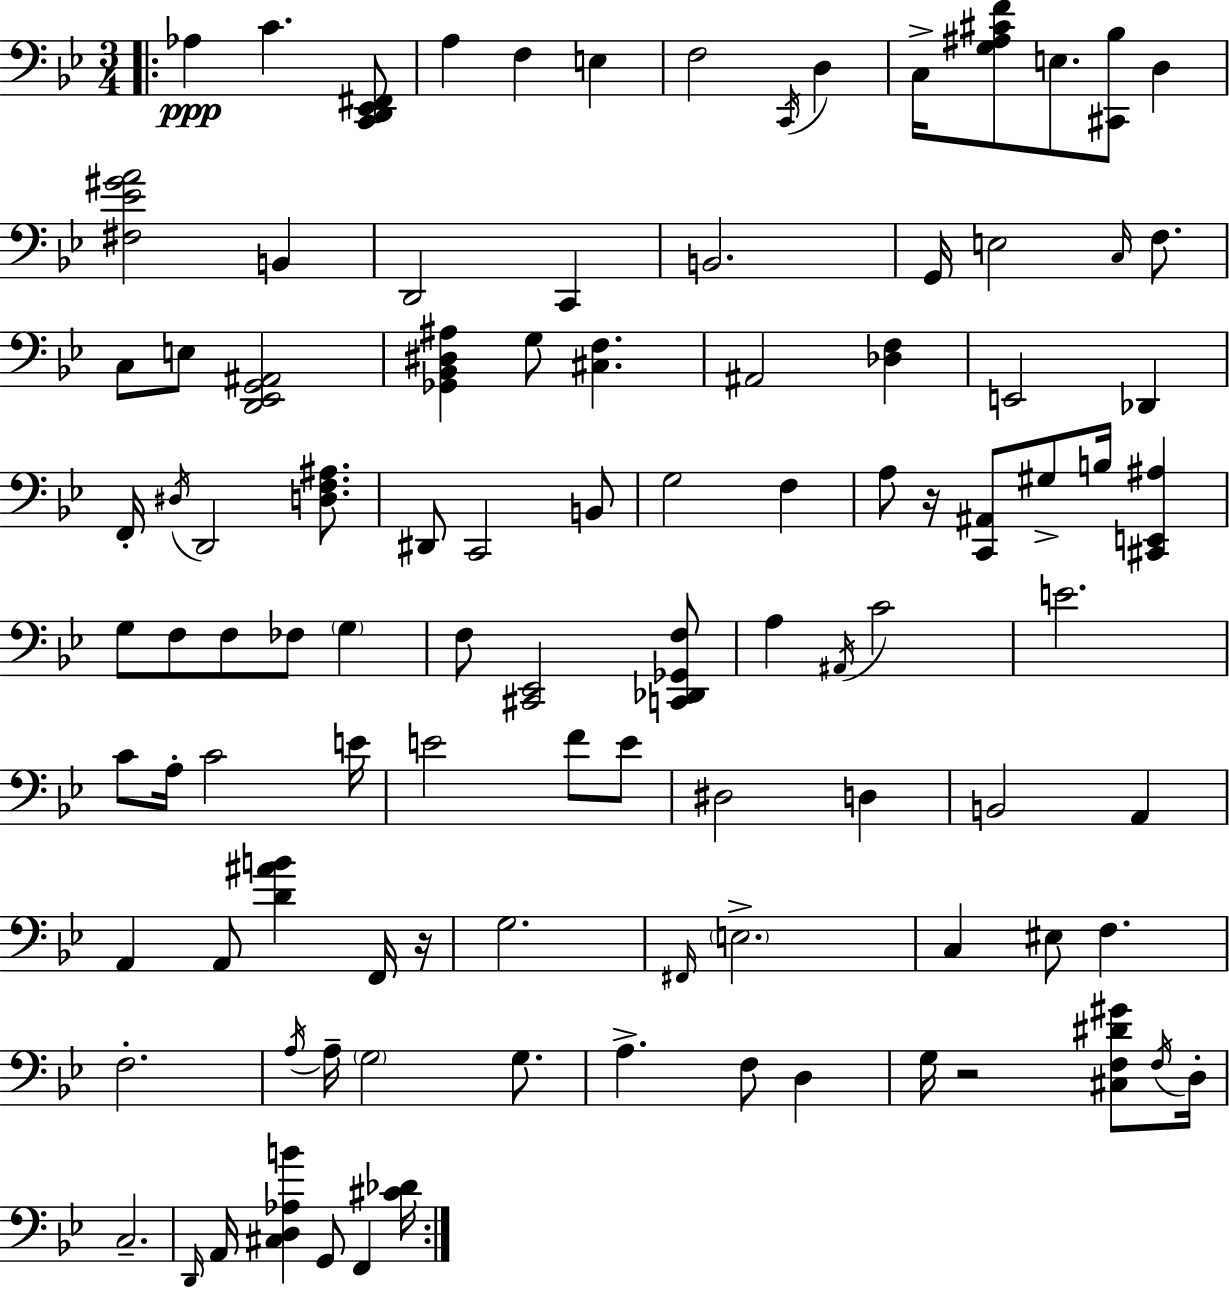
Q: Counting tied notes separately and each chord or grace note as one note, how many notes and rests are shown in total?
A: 102